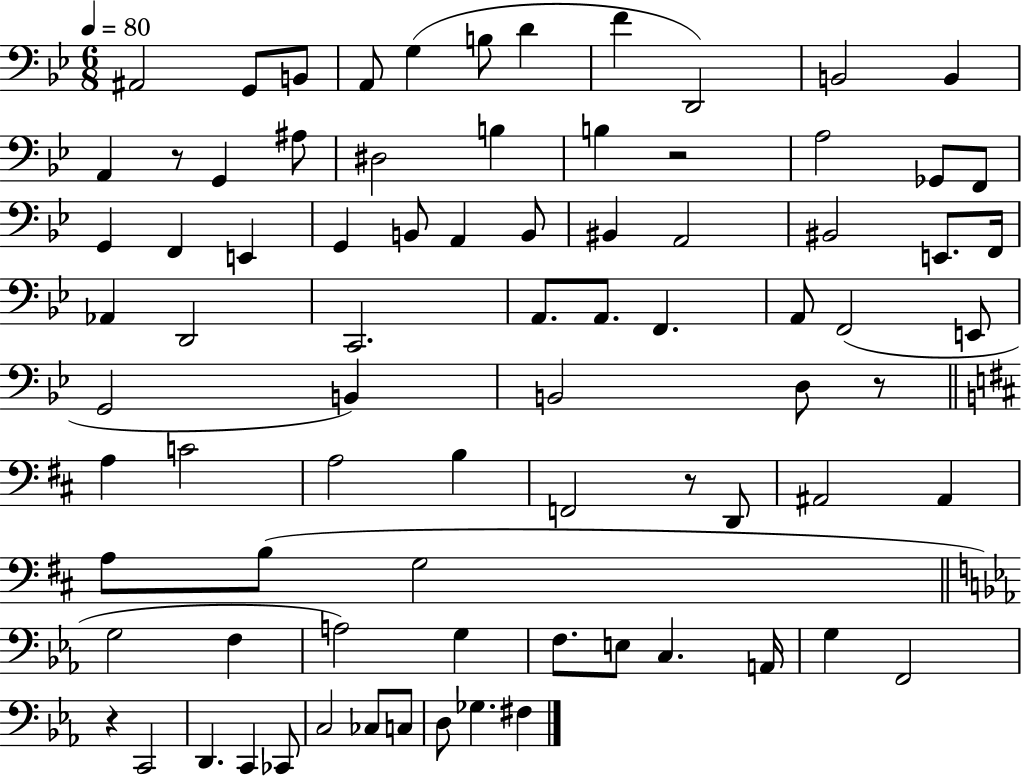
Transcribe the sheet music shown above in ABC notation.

X:1
T:
M:6/8
L:1/8
Q:1/4=80
K:Bb clef=bass
^A,,4 G,, =B,, | A,, (G,2 =B, D2 | F2 D,,4) | =B,,4 =B,,2 |
A,,2 z G,,2 ^A, | ^D,4 =B,2 | =B,2 z4 | A,4 _G,, F,, |
G,,2 F,,2 =E,,2 | G,,2 =B,, A,,2 =B,, | ^B,,2 A,,4 | ^B,,4 =E,,3/2 F,,/2 |
_A,,2 D,,4 | C,,6 | A,,3/2 A,,3/2 F,,3 | A,, (F,,4 =E,, |
G,,4 =B,,2) | =B,,4 D, z ||
K:D clef=bass
A,2 =C4 | A,4 B,2 | =F,,4 z D,, | ^A,,4 ^A,,2 |
A, (B, G,4 ||
K:Cm clef=bass
G,4 F,2 | =A,4) G,2 | F,3/2 =E, C,3 =A,,/2 | G,2 F,,4 |
z2 C,,4 | D,,3 C,,2 _C,, | C,4 _C, =C, | D, _G,3 ^F,2 |]